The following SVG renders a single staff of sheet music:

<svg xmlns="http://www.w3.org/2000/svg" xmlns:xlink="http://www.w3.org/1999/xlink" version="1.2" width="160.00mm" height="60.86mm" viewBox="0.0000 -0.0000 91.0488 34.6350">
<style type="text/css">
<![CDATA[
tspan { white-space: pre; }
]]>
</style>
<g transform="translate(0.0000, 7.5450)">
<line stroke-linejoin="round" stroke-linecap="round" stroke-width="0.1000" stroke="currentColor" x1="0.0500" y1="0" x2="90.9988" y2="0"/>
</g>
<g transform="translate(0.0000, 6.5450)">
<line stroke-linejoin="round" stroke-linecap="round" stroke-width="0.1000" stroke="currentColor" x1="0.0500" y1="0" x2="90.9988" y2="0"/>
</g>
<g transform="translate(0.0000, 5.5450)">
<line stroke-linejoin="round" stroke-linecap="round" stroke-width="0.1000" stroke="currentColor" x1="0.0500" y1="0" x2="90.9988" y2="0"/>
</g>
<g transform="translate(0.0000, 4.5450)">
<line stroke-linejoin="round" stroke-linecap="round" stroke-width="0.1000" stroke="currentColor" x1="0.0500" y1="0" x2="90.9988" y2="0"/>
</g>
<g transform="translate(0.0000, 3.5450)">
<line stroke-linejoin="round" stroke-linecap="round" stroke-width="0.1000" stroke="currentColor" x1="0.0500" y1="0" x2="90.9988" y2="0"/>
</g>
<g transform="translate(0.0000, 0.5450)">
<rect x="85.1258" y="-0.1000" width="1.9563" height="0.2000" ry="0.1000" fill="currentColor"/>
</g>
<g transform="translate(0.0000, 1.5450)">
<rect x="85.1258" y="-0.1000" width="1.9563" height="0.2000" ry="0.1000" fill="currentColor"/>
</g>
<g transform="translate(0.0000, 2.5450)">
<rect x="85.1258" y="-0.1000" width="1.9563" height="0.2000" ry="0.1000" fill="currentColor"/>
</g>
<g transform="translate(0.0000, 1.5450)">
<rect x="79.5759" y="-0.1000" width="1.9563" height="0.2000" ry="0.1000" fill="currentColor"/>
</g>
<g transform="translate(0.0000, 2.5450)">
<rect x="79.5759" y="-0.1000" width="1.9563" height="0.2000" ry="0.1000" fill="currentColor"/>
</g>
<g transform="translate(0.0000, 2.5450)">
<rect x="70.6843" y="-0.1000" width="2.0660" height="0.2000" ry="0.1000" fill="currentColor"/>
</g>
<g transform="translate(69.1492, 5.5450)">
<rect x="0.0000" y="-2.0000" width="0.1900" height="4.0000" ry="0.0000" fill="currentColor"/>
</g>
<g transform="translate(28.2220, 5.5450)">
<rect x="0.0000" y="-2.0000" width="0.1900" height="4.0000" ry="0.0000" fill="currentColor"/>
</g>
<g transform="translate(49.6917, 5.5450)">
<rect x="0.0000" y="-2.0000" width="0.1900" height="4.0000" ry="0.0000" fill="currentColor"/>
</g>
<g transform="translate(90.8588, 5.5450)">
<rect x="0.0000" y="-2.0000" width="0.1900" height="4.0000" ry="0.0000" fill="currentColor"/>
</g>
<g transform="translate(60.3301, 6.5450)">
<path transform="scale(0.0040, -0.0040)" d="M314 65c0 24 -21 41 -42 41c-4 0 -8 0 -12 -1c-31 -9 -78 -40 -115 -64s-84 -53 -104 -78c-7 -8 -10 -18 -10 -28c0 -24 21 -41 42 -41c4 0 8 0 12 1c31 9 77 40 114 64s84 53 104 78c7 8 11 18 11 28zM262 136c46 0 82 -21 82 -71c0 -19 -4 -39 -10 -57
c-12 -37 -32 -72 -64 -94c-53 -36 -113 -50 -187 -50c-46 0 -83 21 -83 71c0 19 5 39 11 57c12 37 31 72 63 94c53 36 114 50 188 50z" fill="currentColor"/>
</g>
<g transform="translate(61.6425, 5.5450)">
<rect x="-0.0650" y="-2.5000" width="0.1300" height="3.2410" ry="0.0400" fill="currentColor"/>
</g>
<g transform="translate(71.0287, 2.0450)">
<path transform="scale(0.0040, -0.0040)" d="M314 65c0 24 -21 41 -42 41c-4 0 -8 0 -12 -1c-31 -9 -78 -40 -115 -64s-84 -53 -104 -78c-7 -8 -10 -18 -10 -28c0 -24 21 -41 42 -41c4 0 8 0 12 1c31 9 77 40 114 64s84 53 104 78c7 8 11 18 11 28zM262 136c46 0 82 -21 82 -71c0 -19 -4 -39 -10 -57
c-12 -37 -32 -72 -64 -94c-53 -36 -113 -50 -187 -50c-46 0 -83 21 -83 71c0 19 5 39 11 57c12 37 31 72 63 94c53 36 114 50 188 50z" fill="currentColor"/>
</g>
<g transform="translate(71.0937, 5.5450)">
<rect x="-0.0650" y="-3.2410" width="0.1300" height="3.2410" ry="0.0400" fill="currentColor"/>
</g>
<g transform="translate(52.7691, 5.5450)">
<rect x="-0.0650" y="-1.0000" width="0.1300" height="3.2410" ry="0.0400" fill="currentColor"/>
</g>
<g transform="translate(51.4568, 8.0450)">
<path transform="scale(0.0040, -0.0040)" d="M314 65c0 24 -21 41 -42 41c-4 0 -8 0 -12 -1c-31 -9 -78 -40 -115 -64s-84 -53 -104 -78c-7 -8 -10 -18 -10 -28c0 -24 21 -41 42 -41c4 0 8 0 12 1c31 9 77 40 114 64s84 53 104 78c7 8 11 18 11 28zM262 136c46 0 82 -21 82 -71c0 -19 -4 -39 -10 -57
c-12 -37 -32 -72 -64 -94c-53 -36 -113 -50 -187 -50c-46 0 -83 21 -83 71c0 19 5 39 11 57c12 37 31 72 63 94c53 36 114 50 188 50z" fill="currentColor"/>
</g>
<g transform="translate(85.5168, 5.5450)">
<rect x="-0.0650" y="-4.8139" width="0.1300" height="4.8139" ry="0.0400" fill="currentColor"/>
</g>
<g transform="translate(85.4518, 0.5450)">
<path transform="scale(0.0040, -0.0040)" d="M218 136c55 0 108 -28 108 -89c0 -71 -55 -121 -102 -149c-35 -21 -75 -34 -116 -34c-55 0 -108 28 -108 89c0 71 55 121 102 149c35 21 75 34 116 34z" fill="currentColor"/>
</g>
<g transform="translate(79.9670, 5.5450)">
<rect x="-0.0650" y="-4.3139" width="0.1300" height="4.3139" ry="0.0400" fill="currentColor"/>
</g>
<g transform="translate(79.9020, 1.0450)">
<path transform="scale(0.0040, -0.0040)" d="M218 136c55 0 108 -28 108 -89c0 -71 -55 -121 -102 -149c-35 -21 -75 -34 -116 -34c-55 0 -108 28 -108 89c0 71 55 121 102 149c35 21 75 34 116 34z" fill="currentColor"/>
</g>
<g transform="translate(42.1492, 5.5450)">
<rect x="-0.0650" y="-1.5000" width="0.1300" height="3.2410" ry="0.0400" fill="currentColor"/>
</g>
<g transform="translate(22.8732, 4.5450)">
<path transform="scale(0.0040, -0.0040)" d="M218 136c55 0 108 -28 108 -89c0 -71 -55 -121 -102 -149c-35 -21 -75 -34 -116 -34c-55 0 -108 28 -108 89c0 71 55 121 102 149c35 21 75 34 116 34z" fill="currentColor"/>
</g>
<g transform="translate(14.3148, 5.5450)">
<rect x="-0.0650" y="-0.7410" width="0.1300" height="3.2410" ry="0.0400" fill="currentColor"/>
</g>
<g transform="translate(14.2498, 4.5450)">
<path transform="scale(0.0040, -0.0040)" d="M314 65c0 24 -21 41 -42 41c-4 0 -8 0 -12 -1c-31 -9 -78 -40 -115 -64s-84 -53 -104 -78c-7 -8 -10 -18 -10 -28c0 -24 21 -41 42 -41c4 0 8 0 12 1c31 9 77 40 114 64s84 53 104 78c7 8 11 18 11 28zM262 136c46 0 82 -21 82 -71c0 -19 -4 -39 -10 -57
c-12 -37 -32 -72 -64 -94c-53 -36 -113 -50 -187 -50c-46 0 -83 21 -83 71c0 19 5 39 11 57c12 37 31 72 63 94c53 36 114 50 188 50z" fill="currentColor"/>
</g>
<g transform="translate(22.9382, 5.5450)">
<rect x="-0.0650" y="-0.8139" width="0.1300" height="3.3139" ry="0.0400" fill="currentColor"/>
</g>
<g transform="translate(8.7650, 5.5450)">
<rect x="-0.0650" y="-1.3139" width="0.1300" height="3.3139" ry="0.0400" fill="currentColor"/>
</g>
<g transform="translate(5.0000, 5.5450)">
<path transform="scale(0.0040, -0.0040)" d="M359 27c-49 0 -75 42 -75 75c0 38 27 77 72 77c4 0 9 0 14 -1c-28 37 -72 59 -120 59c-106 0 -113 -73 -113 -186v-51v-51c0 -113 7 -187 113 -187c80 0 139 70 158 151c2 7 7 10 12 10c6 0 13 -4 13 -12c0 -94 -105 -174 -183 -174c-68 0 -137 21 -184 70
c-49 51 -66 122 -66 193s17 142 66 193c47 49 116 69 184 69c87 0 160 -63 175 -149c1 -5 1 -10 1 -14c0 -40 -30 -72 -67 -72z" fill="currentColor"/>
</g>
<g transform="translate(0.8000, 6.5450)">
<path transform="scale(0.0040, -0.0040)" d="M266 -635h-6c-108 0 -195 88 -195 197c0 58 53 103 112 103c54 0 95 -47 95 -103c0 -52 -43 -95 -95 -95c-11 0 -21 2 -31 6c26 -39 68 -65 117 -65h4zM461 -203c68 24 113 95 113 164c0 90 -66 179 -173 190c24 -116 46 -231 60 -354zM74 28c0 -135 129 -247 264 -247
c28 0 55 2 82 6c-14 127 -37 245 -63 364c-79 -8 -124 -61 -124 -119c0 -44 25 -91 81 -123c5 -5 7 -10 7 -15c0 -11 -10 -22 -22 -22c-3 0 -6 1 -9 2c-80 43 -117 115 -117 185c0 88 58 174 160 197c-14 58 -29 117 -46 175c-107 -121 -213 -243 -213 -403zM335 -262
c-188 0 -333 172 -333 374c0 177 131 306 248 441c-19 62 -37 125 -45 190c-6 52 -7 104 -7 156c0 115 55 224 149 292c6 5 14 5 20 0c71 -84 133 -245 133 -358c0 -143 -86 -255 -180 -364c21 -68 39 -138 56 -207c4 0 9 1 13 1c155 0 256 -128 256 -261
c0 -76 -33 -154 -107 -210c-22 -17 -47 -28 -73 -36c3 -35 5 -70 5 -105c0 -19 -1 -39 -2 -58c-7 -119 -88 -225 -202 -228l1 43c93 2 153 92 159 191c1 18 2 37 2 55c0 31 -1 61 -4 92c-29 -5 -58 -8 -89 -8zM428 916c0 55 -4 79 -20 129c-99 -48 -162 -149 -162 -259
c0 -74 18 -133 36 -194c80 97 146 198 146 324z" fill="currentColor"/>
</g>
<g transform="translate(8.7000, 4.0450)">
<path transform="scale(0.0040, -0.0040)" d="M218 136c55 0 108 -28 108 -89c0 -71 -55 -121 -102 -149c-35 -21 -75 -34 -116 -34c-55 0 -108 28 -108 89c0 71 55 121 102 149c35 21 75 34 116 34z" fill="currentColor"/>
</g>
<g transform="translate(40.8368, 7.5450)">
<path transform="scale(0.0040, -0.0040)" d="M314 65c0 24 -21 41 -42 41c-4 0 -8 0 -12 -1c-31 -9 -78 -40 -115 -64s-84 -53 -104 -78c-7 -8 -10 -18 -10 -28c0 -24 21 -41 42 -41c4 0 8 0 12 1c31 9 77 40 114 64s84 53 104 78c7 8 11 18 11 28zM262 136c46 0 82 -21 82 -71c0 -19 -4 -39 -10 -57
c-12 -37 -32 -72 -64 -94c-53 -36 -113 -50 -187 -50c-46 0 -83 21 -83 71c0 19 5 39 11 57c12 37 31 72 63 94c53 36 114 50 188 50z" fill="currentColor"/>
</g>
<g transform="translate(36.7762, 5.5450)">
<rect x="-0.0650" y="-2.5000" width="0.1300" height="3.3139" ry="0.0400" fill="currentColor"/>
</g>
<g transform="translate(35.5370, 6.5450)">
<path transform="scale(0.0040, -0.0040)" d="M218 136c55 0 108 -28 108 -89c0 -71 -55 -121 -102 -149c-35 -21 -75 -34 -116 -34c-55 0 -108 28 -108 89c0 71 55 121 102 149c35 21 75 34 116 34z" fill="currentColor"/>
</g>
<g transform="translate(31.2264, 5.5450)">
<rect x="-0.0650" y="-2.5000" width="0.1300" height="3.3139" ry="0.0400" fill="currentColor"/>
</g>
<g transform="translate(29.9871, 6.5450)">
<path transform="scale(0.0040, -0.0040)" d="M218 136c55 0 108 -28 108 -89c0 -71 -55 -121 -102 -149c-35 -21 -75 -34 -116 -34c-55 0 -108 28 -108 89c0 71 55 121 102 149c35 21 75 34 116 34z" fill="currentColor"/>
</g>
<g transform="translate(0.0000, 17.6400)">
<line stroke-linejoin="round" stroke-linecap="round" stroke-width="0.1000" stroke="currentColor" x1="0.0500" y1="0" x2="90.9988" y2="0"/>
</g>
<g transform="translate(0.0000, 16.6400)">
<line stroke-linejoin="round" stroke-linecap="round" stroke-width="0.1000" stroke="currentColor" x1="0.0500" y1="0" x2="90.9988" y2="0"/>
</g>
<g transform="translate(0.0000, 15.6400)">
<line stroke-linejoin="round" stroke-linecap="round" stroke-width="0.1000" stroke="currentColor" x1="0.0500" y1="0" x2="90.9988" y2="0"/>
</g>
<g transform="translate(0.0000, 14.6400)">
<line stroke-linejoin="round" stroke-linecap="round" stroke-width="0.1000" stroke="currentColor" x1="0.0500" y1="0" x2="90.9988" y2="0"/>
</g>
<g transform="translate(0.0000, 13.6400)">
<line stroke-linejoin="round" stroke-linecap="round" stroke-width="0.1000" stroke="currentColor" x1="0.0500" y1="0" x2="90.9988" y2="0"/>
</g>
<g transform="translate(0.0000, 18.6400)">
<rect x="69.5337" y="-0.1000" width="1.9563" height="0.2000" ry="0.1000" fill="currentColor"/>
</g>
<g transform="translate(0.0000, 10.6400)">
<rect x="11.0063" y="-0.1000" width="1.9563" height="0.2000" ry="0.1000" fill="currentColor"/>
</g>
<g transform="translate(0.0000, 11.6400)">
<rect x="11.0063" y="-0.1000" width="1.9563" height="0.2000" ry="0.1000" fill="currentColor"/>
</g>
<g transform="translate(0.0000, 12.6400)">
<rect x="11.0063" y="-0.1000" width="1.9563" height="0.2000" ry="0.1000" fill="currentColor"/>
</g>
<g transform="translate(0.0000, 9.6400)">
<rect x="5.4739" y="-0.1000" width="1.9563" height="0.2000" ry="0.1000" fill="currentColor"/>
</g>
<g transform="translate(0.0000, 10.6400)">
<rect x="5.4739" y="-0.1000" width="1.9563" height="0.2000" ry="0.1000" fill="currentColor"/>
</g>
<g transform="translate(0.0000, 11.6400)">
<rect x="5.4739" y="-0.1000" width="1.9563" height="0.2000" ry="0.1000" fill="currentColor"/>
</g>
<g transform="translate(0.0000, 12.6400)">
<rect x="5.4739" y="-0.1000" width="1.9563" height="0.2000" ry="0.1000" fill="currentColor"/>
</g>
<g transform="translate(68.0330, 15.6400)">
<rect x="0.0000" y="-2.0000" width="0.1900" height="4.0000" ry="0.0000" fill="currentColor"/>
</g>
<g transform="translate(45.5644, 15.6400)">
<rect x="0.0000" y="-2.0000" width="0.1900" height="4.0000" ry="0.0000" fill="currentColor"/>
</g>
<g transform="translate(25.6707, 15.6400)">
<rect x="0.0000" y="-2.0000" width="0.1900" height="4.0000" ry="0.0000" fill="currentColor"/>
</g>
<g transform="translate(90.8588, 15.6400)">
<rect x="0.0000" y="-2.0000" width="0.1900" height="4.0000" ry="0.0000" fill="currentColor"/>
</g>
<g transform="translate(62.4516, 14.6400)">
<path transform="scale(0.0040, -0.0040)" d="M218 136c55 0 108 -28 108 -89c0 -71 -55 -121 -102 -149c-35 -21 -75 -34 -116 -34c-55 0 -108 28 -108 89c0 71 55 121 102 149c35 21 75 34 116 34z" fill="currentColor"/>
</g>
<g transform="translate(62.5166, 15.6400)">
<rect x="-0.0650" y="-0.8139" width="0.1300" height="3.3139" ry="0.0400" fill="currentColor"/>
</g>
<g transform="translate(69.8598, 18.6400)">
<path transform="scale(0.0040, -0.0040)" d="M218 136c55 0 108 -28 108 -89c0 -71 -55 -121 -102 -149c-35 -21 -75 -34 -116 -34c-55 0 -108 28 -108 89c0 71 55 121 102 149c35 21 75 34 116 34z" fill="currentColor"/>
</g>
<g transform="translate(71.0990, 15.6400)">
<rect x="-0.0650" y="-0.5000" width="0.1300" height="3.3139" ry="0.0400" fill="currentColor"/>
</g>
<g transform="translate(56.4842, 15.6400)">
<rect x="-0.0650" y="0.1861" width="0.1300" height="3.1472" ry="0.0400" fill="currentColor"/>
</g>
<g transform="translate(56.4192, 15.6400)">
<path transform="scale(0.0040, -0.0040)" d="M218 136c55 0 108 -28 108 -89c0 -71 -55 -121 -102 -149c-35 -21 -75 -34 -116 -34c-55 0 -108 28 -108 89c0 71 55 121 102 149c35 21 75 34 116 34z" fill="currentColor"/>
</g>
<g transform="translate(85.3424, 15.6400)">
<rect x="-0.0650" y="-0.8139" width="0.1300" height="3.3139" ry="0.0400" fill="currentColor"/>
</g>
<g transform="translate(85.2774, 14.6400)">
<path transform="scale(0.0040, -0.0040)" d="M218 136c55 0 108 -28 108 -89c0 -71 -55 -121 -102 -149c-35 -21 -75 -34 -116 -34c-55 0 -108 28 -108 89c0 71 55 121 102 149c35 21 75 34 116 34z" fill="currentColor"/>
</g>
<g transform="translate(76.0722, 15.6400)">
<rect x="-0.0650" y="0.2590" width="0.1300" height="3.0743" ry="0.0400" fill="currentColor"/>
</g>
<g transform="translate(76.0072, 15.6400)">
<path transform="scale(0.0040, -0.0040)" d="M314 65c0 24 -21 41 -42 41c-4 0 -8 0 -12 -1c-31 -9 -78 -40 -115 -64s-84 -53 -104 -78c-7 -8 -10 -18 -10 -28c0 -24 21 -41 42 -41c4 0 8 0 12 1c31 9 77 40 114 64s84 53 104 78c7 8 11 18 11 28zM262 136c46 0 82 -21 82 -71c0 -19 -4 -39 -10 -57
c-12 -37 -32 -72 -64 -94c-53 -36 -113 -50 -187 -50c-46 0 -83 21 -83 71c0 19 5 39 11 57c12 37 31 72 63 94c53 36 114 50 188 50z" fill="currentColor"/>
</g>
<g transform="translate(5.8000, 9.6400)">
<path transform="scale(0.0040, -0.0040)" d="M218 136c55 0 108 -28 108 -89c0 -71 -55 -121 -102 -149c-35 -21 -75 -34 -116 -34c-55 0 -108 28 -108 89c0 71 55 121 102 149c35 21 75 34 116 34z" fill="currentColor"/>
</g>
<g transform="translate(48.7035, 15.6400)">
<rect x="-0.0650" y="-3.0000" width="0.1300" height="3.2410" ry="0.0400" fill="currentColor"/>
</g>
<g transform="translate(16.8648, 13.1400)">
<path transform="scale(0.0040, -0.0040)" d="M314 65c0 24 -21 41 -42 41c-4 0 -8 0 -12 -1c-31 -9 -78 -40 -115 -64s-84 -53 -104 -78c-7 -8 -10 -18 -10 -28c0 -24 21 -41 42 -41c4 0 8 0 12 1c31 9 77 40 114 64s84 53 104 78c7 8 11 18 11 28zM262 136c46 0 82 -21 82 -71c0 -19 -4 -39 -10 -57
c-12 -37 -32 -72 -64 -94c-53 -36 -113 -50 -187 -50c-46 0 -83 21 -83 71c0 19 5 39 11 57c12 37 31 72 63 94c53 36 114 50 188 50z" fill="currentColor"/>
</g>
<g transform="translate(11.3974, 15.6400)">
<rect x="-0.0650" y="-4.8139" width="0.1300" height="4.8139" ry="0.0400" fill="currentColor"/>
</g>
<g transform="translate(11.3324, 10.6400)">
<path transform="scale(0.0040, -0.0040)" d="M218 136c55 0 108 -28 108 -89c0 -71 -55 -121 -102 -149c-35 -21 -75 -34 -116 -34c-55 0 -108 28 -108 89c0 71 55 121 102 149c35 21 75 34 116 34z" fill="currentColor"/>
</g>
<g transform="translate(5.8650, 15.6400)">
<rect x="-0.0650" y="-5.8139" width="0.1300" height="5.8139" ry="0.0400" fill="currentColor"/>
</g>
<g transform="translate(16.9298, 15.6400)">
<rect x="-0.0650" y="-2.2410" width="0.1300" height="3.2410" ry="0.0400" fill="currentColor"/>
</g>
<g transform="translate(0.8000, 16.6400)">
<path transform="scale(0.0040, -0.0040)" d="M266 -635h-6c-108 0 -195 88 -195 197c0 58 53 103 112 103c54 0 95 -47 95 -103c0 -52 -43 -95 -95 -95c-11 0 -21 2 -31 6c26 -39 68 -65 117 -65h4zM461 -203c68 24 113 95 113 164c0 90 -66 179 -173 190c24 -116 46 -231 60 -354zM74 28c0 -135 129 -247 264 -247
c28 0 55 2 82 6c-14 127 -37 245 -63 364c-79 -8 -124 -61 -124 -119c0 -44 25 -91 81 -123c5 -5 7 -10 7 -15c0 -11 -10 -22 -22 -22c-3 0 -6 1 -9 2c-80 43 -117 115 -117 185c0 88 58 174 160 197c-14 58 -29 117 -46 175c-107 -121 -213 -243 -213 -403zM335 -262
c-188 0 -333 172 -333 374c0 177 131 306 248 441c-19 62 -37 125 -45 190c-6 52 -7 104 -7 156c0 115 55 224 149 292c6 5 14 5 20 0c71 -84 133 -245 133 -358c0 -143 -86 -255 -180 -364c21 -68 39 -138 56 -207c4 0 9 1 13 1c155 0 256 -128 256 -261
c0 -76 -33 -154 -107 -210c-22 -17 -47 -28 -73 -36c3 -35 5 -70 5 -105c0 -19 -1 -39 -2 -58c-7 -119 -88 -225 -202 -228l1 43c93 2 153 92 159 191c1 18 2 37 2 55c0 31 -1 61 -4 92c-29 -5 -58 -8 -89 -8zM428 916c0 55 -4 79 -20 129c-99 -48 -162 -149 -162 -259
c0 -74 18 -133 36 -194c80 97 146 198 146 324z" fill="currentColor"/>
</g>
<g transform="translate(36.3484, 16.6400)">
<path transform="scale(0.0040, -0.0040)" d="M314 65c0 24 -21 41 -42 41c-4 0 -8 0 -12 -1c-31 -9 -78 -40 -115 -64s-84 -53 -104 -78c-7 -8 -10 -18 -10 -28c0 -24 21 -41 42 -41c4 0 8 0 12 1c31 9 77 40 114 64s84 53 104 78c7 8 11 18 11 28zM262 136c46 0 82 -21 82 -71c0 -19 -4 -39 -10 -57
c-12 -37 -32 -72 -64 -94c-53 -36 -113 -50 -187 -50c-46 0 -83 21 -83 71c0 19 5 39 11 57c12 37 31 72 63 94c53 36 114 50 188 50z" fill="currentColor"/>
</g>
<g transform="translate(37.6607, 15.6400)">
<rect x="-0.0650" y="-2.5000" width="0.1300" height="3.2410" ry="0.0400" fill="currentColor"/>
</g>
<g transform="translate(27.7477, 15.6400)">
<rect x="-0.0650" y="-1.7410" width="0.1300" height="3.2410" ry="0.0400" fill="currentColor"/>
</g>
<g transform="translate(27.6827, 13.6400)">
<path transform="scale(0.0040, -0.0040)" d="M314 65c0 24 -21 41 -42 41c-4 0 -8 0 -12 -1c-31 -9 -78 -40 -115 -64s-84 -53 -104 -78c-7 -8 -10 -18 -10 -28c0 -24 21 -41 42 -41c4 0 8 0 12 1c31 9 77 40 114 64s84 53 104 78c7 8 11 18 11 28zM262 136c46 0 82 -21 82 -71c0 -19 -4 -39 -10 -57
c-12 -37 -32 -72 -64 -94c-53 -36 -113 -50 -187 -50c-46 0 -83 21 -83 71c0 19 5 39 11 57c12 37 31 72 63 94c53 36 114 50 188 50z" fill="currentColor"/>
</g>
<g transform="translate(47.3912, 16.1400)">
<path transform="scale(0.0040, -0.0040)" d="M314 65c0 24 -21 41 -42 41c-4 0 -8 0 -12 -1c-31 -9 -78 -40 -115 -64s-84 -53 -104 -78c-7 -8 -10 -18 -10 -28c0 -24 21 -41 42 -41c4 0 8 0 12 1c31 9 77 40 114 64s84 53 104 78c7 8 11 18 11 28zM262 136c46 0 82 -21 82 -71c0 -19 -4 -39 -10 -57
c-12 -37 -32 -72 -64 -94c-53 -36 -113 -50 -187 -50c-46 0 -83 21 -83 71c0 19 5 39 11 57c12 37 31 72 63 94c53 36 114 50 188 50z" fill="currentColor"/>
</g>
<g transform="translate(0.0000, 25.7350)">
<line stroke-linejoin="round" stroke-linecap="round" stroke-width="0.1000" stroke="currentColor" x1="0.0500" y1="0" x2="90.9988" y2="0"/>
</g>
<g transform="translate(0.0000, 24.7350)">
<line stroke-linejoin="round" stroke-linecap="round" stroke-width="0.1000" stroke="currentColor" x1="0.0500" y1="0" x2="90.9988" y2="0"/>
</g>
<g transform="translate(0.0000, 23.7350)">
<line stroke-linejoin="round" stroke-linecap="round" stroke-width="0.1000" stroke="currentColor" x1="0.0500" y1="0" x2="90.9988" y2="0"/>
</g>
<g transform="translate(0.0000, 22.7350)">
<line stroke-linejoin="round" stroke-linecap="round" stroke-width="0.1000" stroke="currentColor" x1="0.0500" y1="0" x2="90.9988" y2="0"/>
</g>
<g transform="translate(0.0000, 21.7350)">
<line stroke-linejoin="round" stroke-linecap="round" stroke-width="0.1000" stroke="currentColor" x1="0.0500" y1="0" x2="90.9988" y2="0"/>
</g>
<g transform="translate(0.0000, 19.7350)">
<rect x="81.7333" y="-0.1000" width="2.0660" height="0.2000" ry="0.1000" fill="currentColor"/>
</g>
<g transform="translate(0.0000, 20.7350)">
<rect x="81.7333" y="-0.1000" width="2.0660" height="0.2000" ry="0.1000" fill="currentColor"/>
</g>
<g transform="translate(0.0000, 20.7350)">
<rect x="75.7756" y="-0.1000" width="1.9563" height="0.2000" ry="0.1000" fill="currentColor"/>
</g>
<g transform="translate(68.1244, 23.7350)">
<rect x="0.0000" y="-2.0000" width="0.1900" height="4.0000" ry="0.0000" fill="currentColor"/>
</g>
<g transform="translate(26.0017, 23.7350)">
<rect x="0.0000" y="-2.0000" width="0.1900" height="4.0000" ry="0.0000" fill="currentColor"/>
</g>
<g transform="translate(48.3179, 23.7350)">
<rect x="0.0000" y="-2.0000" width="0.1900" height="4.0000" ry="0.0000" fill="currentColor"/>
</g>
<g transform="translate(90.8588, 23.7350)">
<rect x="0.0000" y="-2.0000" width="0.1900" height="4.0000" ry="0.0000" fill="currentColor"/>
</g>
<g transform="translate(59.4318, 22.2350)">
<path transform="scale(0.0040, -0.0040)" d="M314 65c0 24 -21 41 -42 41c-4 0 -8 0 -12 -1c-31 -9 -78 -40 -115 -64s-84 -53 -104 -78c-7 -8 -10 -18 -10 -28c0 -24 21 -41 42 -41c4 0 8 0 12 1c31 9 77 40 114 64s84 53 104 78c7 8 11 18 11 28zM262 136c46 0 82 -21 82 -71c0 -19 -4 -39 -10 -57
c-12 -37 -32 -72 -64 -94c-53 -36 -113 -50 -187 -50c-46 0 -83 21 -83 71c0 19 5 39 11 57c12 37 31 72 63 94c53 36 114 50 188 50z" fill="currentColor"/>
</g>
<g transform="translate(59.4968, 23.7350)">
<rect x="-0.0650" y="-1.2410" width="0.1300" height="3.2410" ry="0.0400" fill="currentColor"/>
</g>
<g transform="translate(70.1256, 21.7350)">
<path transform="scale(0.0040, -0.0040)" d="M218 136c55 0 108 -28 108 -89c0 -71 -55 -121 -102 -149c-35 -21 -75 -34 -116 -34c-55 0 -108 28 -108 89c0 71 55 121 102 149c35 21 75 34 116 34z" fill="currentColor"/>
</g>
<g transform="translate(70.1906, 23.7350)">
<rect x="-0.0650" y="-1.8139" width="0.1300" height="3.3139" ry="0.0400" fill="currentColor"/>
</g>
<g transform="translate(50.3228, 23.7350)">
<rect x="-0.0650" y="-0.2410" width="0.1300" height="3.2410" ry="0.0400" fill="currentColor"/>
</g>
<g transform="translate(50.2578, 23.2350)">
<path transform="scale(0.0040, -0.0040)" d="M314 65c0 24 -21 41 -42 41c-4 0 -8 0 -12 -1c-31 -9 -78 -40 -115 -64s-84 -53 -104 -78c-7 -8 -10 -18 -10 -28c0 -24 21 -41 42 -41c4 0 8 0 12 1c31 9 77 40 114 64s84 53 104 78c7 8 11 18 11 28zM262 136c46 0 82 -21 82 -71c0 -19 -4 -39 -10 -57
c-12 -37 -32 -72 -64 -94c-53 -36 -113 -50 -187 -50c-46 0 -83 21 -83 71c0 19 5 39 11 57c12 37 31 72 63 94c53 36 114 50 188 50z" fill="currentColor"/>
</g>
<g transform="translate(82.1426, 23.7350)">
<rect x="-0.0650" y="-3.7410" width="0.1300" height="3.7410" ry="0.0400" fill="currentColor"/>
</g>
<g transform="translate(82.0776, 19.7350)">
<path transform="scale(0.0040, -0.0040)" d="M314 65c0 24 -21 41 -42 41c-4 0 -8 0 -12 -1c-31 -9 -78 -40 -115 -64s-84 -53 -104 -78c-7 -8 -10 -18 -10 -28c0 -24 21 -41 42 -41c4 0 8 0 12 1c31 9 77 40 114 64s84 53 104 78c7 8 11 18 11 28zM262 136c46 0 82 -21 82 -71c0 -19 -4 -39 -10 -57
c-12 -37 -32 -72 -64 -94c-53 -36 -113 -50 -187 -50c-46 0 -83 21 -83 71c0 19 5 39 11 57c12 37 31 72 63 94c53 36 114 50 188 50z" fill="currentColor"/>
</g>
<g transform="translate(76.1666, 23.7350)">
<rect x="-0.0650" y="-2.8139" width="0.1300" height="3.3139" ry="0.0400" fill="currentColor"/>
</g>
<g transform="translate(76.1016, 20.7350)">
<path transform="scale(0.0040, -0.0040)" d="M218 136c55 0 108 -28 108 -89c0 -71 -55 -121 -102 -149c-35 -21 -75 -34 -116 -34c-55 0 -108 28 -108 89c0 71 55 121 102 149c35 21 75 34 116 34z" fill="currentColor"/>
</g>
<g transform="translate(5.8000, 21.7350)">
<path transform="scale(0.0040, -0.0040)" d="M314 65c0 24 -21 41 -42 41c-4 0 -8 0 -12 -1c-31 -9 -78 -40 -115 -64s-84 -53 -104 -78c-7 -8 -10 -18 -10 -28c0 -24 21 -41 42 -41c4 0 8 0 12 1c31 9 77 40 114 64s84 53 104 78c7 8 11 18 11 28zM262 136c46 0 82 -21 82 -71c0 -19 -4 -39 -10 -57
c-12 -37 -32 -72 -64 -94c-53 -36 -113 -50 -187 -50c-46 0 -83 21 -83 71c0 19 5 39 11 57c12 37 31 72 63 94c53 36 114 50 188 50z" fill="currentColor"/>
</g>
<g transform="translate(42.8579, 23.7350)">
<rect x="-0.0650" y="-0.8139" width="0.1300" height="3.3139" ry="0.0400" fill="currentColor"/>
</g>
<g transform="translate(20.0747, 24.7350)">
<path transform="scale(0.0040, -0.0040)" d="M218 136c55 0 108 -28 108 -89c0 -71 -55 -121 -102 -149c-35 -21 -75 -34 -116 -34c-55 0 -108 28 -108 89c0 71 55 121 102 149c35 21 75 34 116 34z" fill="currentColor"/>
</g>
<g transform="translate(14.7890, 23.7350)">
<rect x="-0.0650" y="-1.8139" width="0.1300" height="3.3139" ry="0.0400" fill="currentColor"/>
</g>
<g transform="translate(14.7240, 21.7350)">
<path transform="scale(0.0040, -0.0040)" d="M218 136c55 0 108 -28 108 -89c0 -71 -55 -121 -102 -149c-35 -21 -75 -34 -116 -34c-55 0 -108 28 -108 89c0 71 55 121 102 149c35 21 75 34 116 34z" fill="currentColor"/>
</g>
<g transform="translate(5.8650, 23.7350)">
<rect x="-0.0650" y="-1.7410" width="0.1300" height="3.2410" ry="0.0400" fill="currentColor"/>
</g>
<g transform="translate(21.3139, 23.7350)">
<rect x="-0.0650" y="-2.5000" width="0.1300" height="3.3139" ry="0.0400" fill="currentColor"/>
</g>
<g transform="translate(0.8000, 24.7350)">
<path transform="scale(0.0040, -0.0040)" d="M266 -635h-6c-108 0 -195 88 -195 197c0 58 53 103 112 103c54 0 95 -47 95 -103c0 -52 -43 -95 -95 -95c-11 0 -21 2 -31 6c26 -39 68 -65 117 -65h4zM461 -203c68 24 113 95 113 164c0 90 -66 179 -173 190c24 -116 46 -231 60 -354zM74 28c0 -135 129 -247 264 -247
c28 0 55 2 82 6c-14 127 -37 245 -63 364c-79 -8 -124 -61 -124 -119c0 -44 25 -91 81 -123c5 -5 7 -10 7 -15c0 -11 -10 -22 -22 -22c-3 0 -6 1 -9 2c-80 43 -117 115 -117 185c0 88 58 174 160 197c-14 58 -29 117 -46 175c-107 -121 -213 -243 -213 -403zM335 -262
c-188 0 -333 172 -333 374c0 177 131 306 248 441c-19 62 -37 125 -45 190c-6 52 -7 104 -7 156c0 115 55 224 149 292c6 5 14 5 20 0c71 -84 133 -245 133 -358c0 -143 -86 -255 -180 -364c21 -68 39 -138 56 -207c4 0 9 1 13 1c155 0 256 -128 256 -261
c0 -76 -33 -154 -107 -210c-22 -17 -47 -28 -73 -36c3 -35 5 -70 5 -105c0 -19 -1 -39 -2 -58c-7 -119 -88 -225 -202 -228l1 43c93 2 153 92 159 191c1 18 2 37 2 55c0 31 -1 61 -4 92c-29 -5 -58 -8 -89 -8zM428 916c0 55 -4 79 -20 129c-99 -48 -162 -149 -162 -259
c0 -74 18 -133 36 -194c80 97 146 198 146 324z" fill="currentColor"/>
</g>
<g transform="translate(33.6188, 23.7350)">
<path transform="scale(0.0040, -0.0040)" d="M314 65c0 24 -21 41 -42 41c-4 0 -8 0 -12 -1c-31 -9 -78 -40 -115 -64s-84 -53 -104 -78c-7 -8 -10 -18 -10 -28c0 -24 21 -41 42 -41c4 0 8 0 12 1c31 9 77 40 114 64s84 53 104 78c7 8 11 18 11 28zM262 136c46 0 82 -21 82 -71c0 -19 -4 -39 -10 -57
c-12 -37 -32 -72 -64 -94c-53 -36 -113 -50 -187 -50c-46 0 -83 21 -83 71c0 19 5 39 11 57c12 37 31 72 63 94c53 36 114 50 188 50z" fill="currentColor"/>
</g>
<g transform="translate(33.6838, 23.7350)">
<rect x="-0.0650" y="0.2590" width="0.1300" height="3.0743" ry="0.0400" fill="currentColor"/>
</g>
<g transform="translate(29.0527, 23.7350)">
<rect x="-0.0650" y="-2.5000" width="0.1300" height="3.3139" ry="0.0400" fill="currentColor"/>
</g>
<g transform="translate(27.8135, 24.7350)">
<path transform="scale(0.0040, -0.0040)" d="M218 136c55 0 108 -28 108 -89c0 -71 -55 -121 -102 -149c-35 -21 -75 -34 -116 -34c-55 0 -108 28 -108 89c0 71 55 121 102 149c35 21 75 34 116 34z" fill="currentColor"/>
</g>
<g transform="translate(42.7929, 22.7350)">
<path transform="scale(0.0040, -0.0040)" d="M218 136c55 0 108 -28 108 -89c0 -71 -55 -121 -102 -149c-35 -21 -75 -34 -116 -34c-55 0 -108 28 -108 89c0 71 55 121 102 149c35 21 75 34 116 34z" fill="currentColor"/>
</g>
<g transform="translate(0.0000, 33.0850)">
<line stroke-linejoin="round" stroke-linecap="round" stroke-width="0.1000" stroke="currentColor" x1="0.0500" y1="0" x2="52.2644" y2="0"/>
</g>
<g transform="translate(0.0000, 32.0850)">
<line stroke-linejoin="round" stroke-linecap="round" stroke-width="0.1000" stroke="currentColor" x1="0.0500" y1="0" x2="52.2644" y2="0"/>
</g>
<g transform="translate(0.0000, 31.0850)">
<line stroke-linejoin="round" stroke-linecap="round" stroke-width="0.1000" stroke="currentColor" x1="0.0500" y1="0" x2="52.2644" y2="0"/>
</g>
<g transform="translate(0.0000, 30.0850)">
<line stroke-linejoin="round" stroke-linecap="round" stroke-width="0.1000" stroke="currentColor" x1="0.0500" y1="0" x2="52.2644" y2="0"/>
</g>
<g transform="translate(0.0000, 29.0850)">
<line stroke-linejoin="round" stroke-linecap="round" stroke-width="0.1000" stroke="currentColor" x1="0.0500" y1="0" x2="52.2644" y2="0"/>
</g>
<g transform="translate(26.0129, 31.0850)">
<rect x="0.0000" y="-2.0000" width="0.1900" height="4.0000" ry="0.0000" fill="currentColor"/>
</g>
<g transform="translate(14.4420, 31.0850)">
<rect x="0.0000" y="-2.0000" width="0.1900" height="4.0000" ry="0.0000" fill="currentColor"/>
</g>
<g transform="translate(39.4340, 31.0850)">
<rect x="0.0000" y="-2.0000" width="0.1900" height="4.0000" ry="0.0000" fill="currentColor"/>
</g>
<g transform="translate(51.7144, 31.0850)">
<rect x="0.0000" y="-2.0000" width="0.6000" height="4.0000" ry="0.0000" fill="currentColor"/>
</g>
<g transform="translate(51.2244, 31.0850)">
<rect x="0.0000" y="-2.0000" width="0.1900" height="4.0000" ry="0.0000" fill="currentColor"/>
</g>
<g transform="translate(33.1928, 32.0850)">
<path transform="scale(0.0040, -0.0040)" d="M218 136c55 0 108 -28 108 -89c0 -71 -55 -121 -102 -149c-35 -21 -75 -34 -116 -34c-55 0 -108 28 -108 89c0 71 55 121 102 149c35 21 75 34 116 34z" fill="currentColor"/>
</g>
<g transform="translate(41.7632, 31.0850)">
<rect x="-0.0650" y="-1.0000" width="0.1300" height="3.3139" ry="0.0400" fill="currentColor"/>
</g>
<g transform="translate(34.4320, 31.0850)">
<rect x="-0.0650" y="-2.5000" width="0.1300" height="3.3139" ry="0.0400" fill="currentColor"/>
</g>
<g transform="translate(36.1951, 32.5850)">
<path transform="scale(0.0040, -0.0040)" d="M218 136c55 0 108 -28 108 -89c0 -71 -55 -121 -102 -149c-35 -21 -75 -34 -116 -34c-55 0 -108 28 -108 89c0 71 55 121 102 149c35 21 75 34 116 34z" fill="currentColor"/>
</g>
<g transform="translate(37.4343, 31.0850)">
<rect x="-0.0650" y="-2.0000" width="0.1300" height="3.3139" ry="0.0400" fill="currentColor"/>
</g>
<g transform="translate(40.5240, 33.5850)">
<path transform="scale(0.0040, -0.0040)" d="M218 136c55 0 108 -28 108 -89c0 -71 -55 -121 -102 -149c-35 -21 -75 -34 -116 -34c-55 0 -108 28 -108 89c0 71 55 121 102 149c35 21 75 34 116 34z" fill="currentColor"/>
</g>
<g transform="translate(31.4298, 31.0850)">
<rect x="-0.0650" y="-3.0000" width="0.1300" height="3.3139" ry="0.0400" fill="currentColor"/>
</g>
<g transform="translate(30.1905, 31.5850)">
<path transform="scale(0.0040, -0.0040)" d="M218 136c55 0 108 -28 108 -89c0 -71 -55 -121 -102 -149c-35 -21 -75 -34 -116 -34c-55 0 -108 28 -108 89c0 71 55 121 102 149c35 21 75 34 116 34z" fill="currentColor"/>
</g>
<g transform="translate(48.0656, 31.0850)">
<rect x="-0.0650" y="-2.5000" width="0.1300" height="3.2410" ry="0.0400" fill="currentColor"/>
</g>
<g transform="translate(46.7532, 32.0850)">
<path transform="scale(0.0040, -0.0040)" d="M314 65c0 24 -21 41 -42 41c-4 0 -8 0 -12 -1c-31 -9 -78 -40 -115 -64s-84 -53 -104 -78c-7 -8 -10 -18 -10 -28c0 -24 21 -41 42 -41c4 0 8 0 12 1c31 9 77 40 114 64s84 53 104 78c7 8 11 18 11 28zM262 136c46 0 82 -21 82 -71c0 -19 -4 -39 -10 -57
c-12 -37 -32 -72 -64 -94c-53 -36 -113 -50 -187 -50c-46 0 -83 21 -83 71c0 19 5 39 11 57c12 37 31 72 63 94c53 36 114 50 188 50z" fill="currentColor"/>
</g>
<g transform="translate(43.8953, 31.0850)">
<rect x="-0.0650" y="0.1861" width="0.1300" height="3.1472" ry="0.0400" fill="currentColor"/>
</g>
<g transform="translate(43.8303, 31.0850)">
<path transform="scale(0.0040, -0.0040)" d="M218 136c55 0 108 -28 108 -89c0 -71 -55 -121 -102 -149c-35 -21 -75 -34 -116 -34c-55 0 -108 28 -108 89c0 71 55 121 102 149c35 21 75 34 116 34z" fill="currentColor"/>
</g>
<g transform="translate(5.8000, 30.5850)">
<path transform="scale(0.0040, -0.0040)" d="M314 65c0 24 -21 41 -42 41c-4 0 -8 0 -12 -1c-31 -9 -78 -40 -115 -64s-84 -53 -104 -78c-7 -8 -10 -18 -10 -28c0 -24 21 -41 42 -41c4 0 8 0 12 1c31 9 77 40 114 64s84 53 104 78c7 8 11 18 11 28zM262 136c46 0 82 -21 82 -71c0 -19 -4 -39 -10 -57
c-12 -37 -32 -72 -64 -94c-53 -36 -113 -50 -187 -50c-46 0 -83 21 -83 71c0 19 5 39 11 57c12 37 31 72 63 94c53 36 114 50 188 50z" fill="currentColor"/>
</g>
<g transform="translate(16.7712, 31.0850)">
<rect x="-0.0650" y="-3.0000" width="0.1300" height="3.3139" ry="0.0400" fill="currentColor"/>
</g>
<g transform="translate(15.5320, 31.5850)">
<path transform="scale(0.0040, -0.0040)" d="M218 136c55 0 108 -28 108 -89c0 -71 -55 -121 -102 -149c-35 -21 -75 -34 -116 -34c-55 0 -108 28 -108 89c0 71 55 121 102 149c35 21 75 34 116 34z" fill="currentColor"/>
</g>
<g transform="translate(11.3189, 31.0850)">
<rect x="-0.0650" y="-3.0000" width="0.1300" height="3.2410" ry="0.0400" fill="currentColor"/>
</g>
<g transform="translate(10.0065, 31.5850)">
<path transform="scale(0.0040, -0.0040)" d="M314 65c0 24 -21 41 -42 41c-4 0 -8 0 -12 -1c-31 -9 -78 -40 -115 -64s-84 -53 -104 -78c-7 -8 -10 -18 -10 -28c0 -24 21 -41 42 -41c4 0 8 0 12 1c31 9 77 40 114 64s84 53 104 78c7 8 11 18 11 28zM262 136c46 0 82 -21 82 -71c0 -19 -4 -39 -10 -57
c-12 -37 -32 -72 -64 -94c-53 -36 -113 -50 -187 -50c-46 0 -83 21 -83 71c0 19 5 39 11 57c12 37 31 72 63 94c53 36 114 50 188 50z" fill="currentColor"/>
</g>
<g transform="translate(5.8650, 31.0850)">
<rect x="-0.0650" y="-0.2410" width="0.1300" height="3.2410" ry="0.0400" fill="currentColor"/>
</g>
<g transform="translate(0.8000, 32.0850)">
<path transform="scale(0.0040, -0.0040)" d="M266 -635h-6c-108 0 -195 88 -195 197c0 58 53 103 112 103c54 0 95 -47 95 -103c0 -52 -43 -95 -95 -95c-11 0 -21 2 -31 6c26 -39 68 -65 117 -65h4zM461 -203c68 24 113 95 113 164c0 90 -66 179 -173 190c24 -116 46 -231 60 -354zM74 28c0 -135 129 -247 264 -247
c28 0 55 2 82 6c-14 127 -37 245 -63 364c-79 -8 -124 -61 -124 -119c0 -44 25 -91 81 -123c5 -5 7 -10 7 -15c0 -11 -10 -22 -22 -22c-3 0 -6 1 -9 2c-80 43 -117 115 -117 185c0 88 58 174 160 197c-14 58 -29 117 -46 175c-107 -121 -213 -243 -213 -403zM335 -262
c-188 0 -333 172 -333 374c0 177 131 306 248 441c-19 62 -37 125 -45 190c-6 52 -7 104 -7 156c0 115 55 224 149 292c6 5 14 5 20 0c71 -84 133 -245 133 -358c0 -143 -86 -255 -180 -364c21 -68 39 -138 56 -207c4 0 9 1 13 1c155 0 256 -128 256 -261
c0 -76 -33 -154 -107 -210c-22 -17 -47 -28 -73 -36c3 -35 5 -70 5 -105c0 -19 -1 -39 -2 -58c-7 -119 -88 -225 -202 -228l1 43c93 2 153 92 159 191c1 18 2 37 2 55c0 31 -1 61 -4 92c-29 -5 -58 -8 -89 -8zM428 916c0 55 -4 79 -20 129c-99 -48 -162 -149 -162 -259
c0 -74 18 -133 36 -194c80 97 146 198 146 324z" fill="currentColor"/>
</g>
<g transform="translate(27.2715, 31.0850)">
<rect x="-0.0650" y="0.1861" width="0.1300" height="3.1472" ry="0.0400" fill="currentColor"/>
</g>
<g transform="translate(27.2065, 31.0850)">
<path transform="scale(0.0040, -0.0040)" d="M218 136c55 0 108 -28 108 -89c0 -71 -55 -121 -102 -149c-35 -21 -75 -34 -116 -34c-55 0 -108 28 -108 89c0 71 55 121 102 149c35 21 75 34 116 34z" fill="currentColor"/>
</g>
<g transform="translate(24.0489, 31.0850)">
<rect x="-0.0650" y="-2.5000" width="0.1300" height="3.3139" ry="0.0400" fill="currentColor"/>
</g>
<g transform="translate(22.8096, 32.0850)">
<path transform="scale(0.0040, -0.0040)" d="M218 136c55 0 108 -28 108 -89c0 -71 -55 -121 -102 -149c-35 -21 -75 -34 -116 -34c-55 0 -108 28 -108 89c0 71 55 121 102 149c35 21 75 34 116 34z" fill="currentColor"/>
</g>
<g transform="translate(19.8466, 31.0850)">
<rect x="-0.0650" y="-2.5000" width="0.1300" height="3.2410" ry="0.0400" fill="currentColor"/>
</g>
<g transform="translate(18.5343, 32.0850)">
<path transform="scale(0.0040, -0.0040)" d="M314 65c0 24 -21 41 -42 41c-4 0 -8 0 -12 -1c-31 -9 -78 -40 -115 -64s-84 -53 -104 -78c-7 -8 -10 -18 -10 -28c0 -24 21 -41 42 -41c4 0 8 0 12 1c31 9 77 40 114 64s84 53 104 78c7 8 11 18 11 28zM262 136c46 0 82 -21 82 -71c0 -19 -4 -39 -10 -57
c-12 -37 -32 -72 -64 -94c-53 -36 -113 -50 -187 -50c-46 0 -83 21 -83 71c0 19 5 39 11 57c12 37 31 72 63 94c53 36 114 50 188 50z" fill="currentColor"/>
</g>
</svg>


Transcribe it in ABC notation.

X:1
T:
M:C
L:1/8
K:C
e2 d4 d2 | G2 G2 E4 | D4 G4 | b4 d'2 e'2 |
g'2 e'2 g4 | f4 G4 | A4 B2 d2 | C2 B4 d2 |
f4 f2 G2 | G2 B4 d2 | c4 e4 | f2 a2 c'4 |
c4 A4 | A2 G4 G2 | B2 A2 G2 F2 | D2 B2 G4 |]